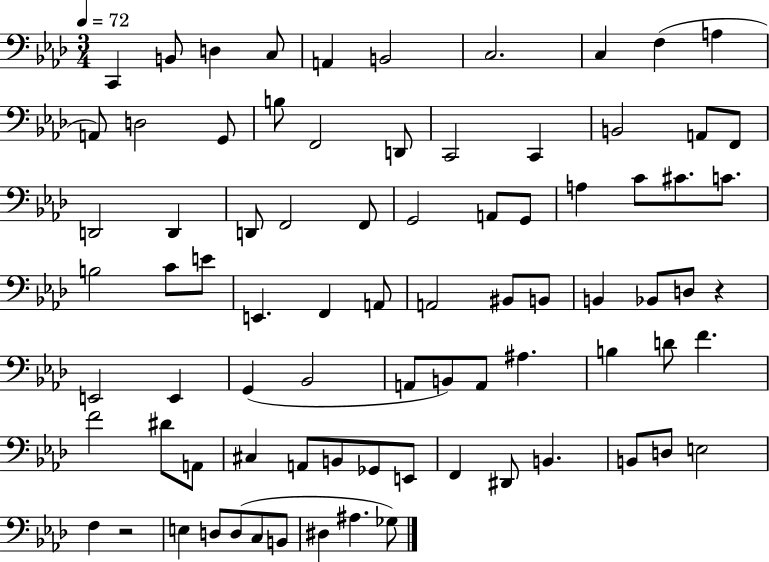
C2/q B2/e D3/q C3/e A2/q B2/h C3/h. C3/q F3/q A3/q A2/e D3/h G2/e B3/e F2/h D2/e C2/h C2/q B2/h A2/e F2/e D2/h D2/q D2/e F2/h F2/e G2/h A2/e G2/e A3/q C4/e C#4/e. C4/e. B3/h C4/e E4/e E2/q. F2/q A2/e A2/h B#2/e B2/e B2/q Bb2/e D3/e R/q E2/h E2/q G2/q Bb2/h A2/e B2/e A2/e A#3/q. B3/q D4/e F4/q. F4/h D#4/e A2/e C#3/q A2/e B2/e Gb2/e E2/e F2/q D#2/e B2/q. B2/e D3/e E3/h F3/q R/h E3/q D3/e D3/e C3/e B2/e D#3/q A#3/q. Gb3/e